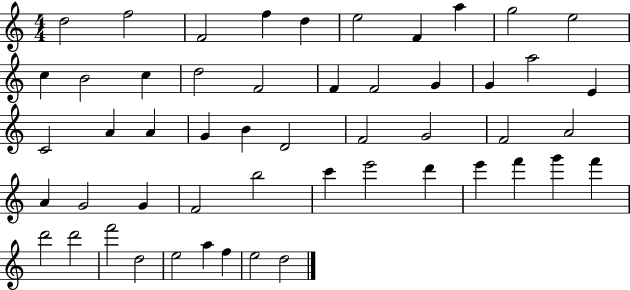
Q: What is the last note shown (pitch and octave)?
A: D5